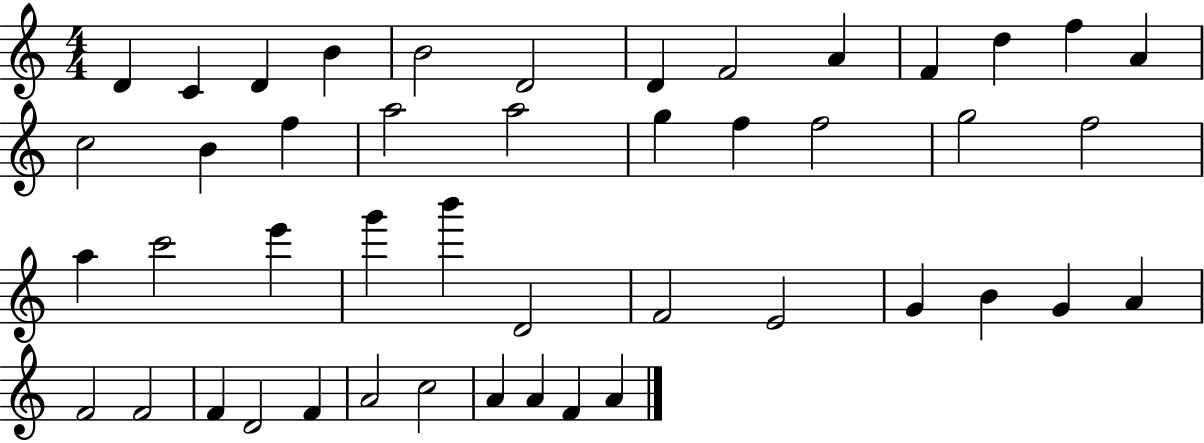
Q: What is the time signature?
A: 4/4